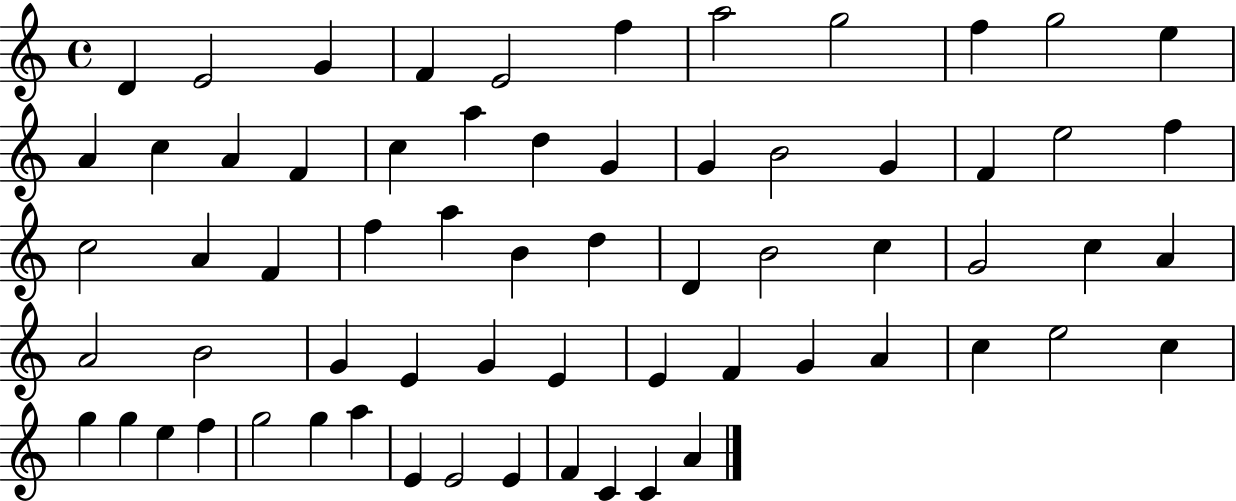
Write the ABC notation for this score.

X:1
T:
M:C
L:1/8
K:C
D2 E4 G2 | F2 E4 f2 | a4 g4 | f2 g4 e2 |
A2 c2 A2 F2 | c2 a2 d2 G2 | G2 B4 G2 | F2 e4 f2 |
c4 A2 F2 | f2 a2 B2 d2 | D2 B4 c2 | G4 c2 A2 |
A4 B4 | G2 E2 G2 E2 | E2 F2 G2 A2 | c2 e4 c2 |
g2 g2 e2 f2 | g4 g2 a2 | E2 E4 E2 | F2 C2 C2 A2 |]